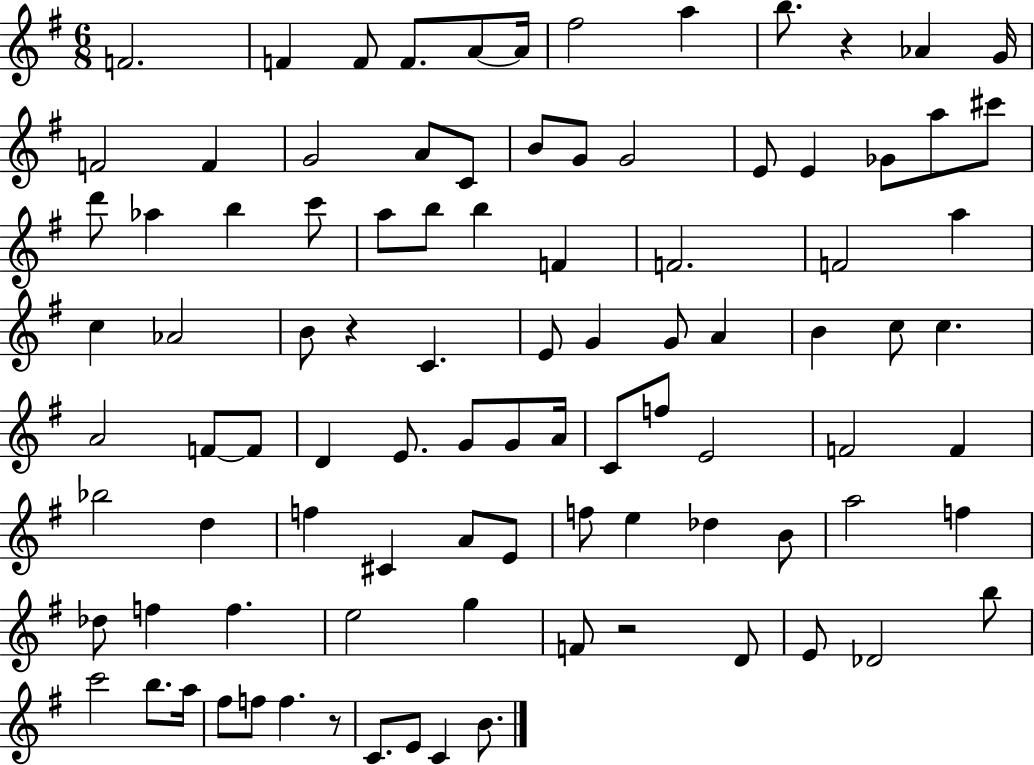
F4/h. F4/q F4/e F4/e. A4/e A4/s F#5/h A5/q B5/e. R/q Ab4/q G4/s F4/h F4/q G4/h A4/e C4/e B4/e G4/e G4/h E4/e E4/q Gb4/e A5/e C#6/e D6/e Ab5/q B5/q C6/e A5/e B5/e B5/q F4/q F4/h. F4/h A5/q C5/q Ab4/h B4/e R/q C4/q. E4/e G4/q G4/e A4/q B4/q C5/e C5/q. A4/h F4/e F4/e D4/q E4/e. G4/e G4/e A4/s C4/e F5/e E4/h F4/h F4/q Bb5/h D5/q F5/q C#4/q A4/e E4/e F5/e E5/q Db5/q B4/e A5/h F5/q Db5/e F5/q F5/q. E5/h G5/q F4/e R/h D4/e E4/e Db4/h B5/e C6/h B5/e. A5/s F#5/e F5/e F5/q. R/e C4/e. E4/e C4/q B4/e.